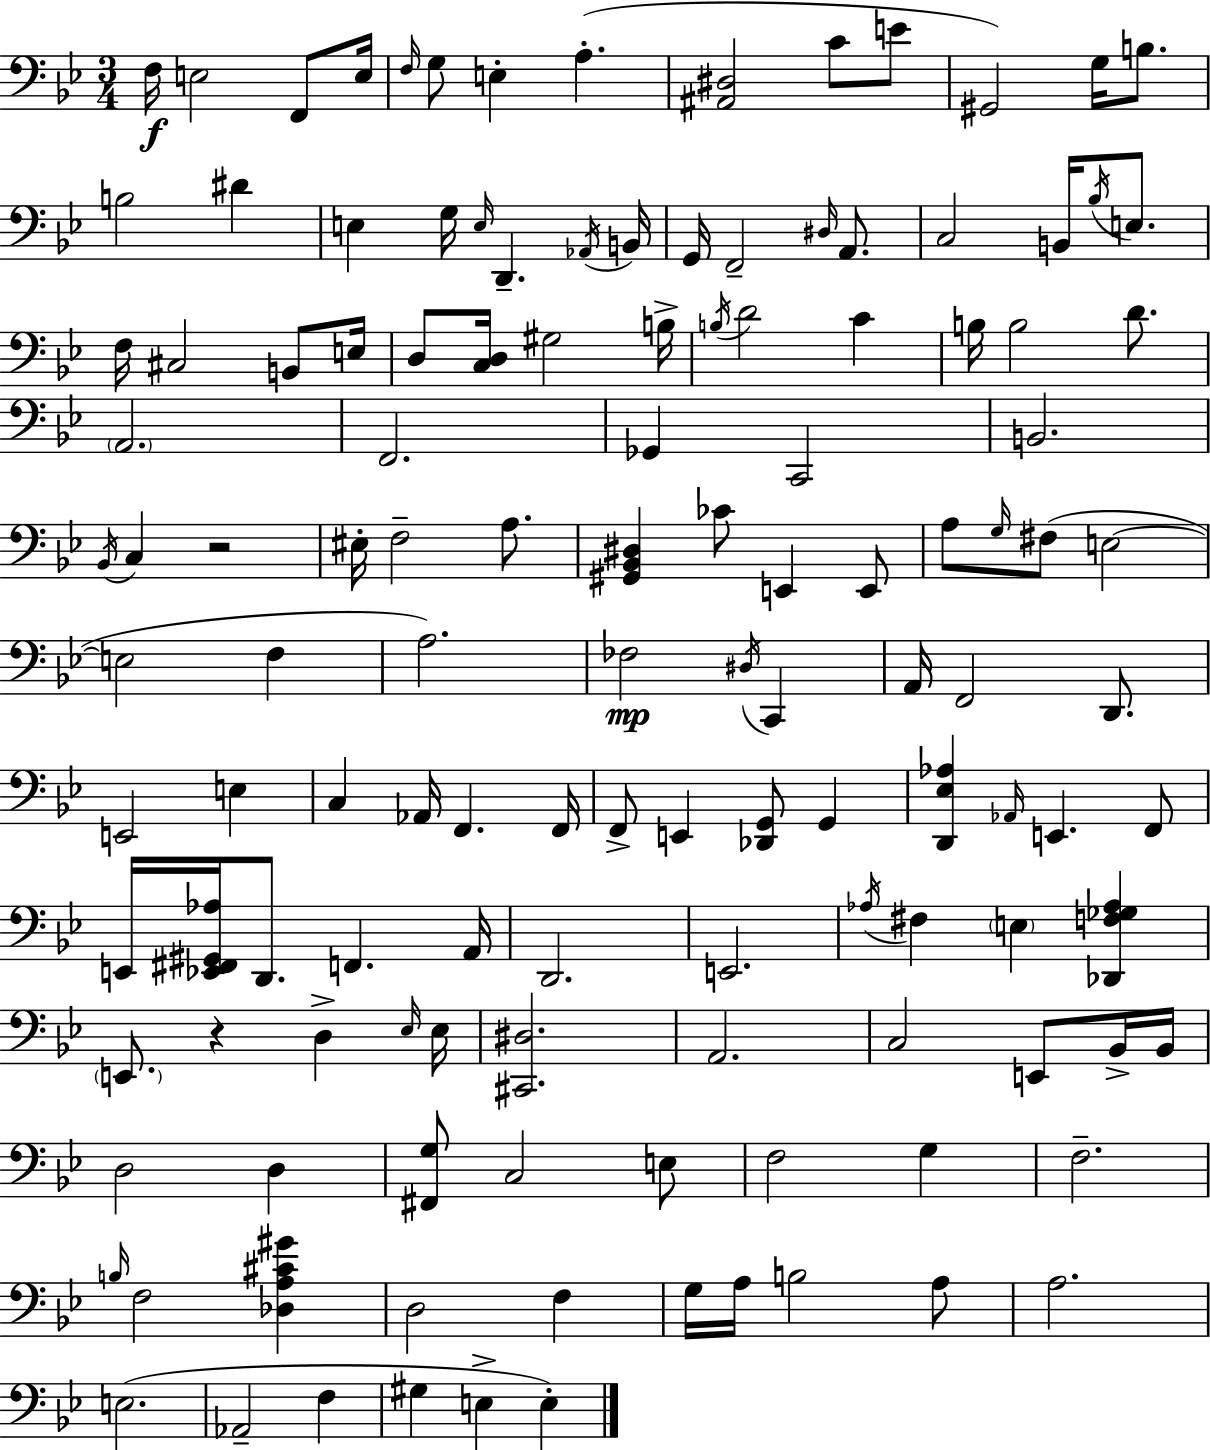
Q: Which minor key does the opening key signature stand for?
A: G minor